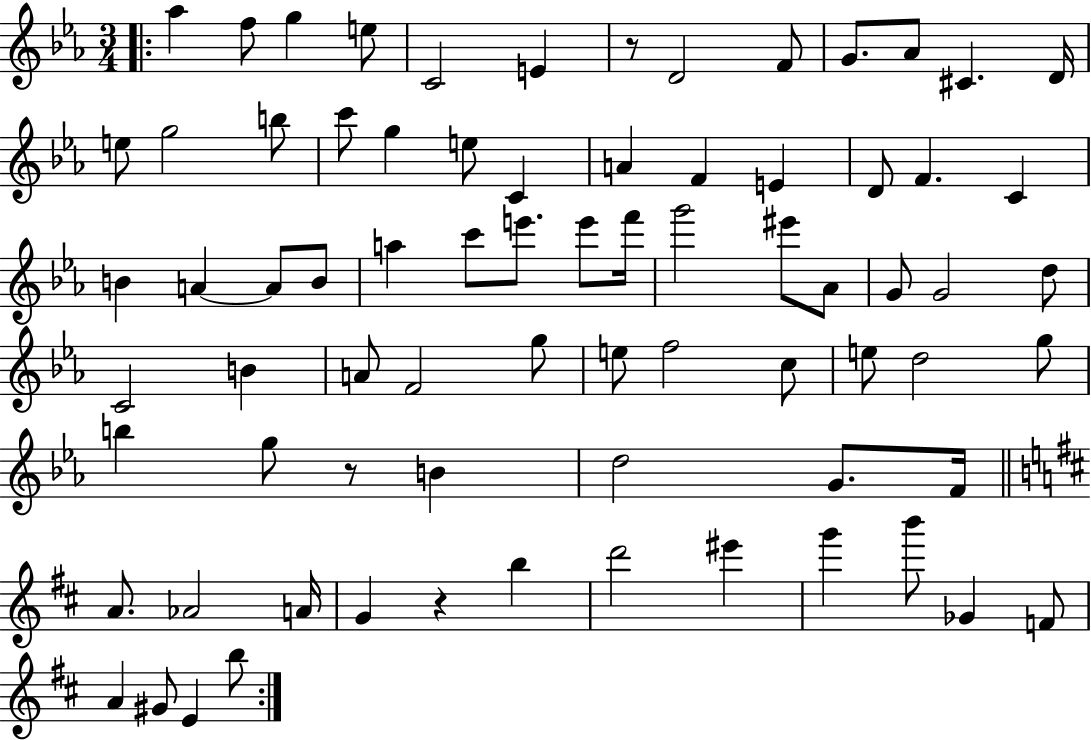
{
  \clef treble
  \numericTimeSignature
  \time 3/4
  \key ees \major
  \repeat volta 2 { \bar ".|:" aes''4 f''8 g''4 e''8 | c'2 e'4 | r8 d'2 f'8 | g'8. aes'8 cis'4. d'16 | \break e''8 g''2 b''8 | c'''8 g''4 e''8 c'4 | a'4 f'4 e'4 | d'8 f'4. c'4 | \break b'4 a'4~ a'8 b'8 | a''4 c'''8 e'''8. e'''8 f'''16 | g'''2 eis'''8 aes'8 | g'8 g'2 d''8 | \break c'2 b'4 | a'8 f'2 g''8 | e''8 f''2 c''8 | e''8 d''2 g''8 | \break b''4 g''8 r8 b'4 | d''2 g'8. f'16 | \bar "||" \break \key d \major a'8. aes'2 a'16 | g'4 r4 b''4 | d'''2 eis'''4 | g'''4 b'''8 ges'4 f'8 | \break a'4 gis'8 e'4 b''8 | }
}